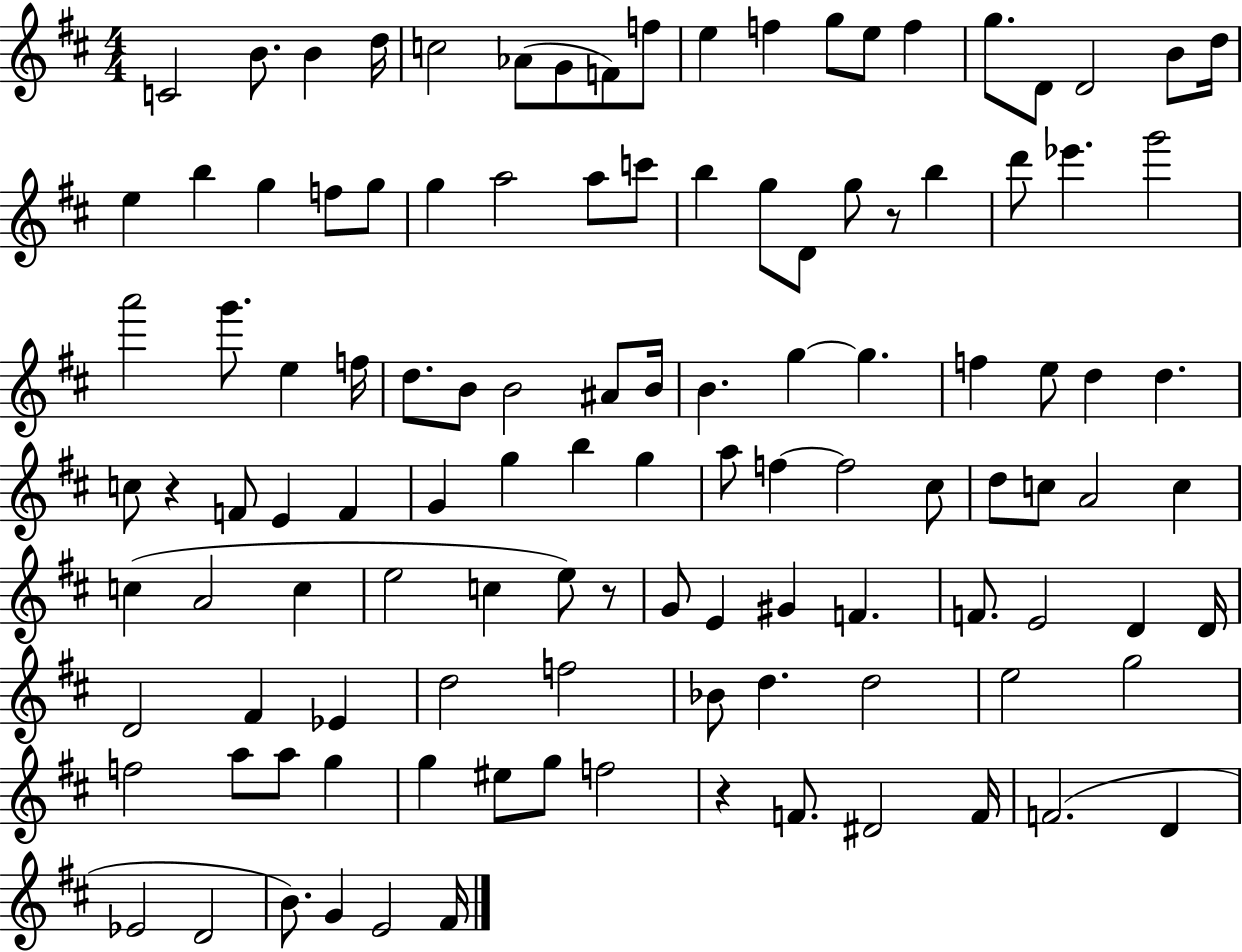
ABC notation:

X:1
T:
M:4/4
L:1/8
K:D
=C4 B3/2 B2 d/2 | =c4 (_A G =F) =f | e2 =f2 g e =f2 | g3/2 D D4 B d/2 |
e2 b2 g2 =f g | g2 a4 a =c' | b2 g D g z b2 | d' _e'3 g'4 |
a'4 g'3/2 e2 =f/2 | d3/2 B B4 ^A B/2 | B3 g2- g3 | =f2 e d2 d3 |
=c z2 =F E2 =F2 | G2 g2 b2 g2 | a =f2- =f4 c | d =c A4 =c2 |
(=c2 A4 =c2 | e4 =c2 e) z | G E2 ^G2 =F3 | =F3/2 E4 D2 D/2 |
D4 F2 _E2 | d4 =f4 | _B d3 d4 | e4 g4 |
=f4 a a g2 | g2 ^e g =f4 | z2 =F3/2 ^D4 =F/2 | (=F6 D2 |
_E4 D4 | B3/2) G2 E4 F/2 |]